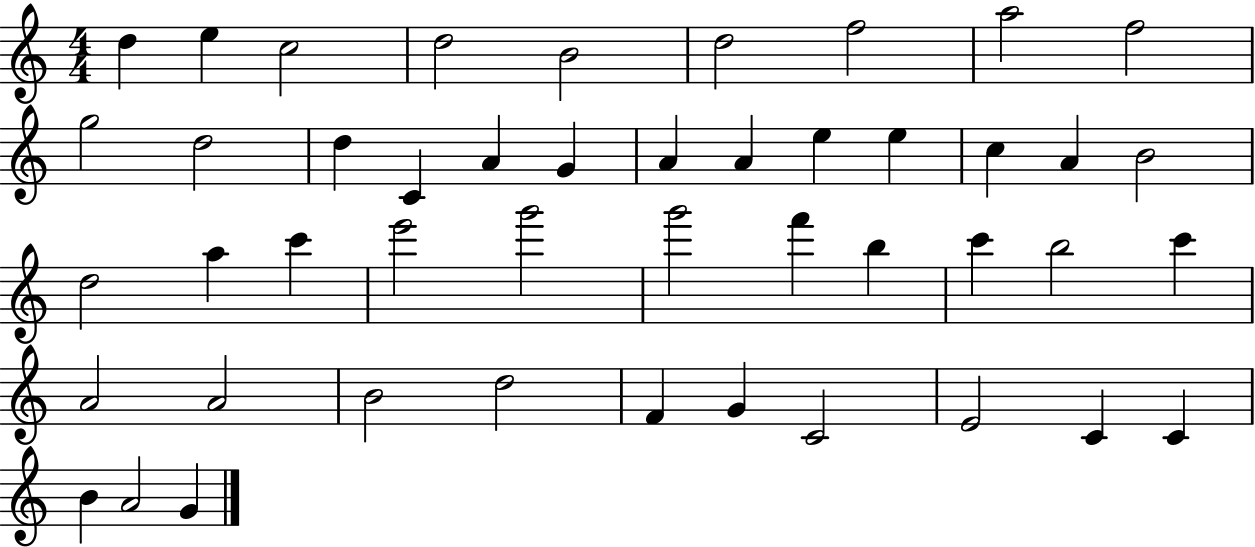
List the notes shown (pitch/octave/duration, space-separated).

D5/q E5/q C5/h D5/h B4/h D5/h F5/h A5/h F5/h G5/h D5/h D5/q C4/q A4/q G4/q A4/q A4/q E5/q E5/q C5/q A4/q B4/h D5/h A5/q C6/q E6/h G6/h G6/h F6/q B5/q C6/q B5/h C6/q A4/h A4/h B4/h D5/h F4/q G4/q C4/h E4/h C4/q C4/q B4/q A4/h G4/q